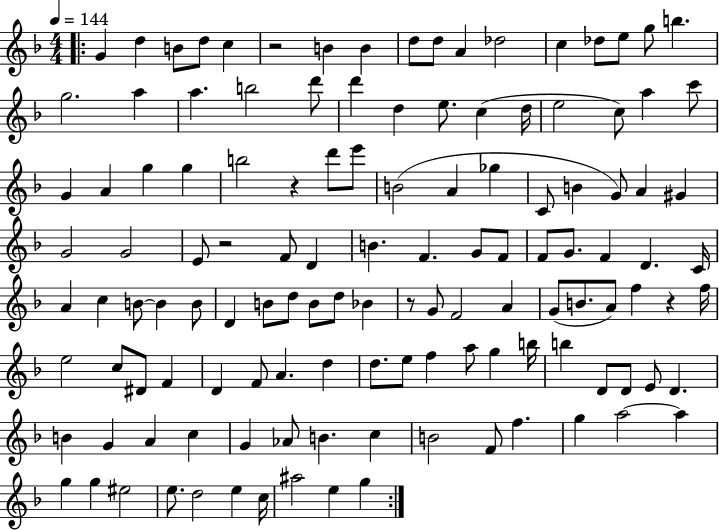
X:1
T:
M:4/4
L:1/8
Q:1/4=144
K:F
|: G2 d2 =B d c2 | z4 =B2 =B2 | d d A2 _d4 | c2 _d e g =b3 |
g6 a2 | a3 =b4 d' | d'2 d2 e3/2 (c2 d/2 | e4 c) a2 c' |
G2 A2 g2 g2 | =b4 z2 d' e' | (=B4 A2 _g2 | C =B2 G) A2 ^G2 |
G4 G4 | E z4 F D2 | =B3 F3 G F | F G3/2 F2 D3 C/2 |
A2 c2 =B- =B2 =B | D2 =B d =B d _B2 | z G F4 A2 | (G =B3/2 A) f2 z2 f/2 |
e4 c ^D F2 | D2 F A3 d2 | d3/2 e f2 a g2 =b/2 | =b2 D D E D3 |
=B2 G2 A2 c2 | G2 _A =B3 c2 | =B4 F f3 | g2 a4- a2 |
g2 g2 ^e4 | e3/2 d4 e2 c/2 | ^a4 e2 g2 :|